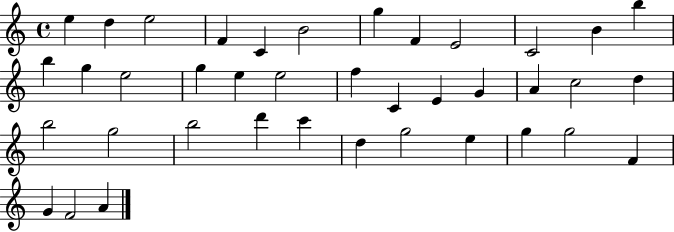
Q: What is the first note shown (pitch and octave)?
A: E5